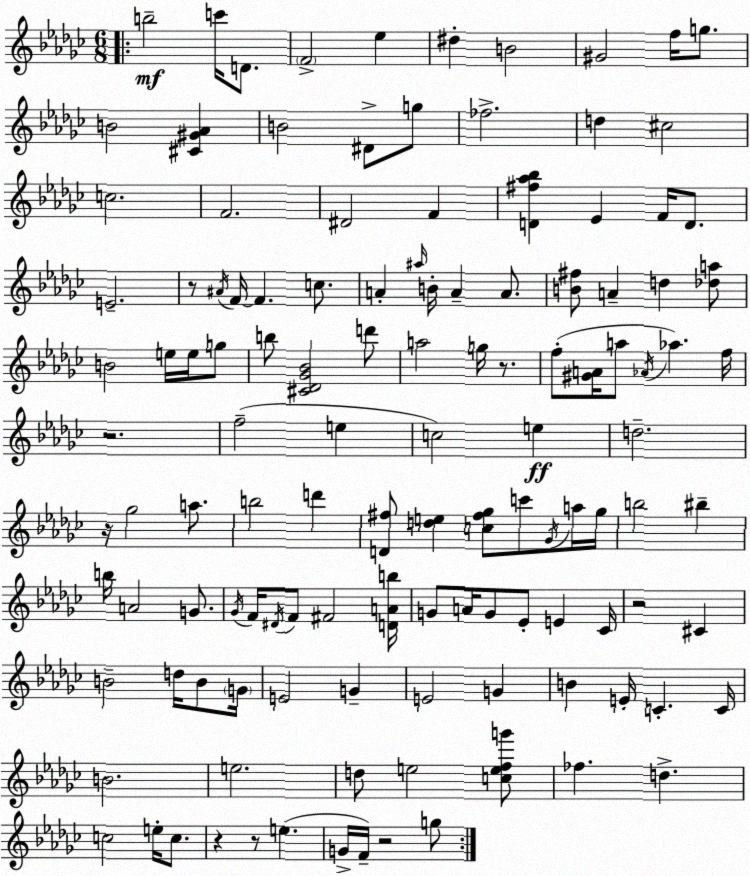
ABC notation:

X:1
T:
M:6/8
L:1/8
K:Ebm
|: !mf!!tenuto!=b4 =c'/2 =D3/2 | !accent!F4 e2 | .^d2 =B4 | ^G4 f/2 =g3/2 |
=B4 [^C^GA]2 | =B4 !accent!^D =g | !accent!_f6 | =d2 ^c4 |
=c6 | F6 | ^D4 F2 | [=D^fab]2 E2 =F/2 =D3/2 |
!tenuto!=E6 | z {/^A/2} F/2- F3 =c3/2 | .=A2 {^a/2} .=B/2 !tenuto!=A2 =A3/2 | [=B^f] !tenuto!=A2 =d2 [_d=a] |
=B4 =e/2 =e/2 =g | =b [^CDG_B]4 =d' | =a4 =g/2 z3/2 | (.f [^G=A]/2 =a {/_A/2} _a3) f/2 |
z6 | (!tenuto!f4 =e2 | =c4) !ff!=e2 | !tenuto!=d6 |
z/2 g4 =a3/2 | =b4 =d'2 | [=D^f] [=d=e]2 [=c^fg] =c' {/G/2} =a/2 g/2 | =b4 !tenuto!^b2 |
=b/2 =A4 =G3/2 | {/G/2} F/2 {/^D/2} F ^F4 [=D=A=b]/2 | =G =A/2 =G .E =E2 C/2 | z4 ^C2 |
!tenuto!=B4 =d/2 =B =G/2 | =E4 !tenuto!=G2 | =E4 =G2 | =B2 .=E/2 .=C3 =C/2 |
=B6 | =e6 | =d =e4 [=c=ef=g'] | _f3 !accent!=d3 |
=c4 .=e/2 =c3/2 | z2 z (=e3 | !accent!=G/2 !tenuto!F/2) z4 =g :|